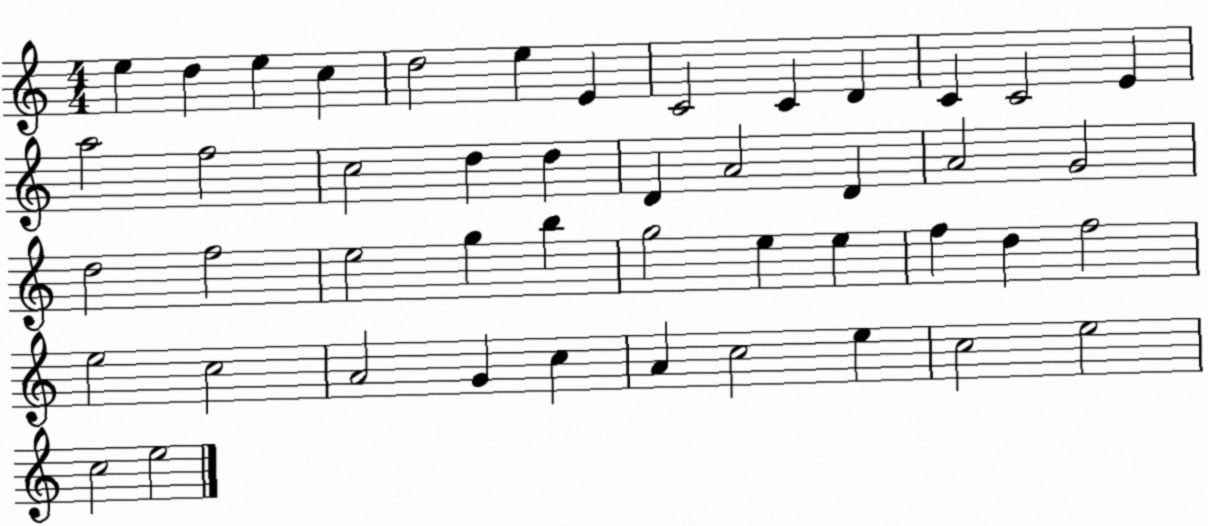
X:1
T:
M:4/4
L:1/8
K:C
e2 d2 e2 c2 | d4 e2 E2 | C4 C2 D2 | C2 C4 E2 |
a4 f4 | c4 d2 d2 | D2 A4 D2 | A4 G4 |
d4 f4 | e4 g2 b2 | g4 e2 e2 | f2 d2 f4 |
e4 c4 | A4 G2 c2 | A2 c4 e2 | c4 e4 |
c4 e4 |]